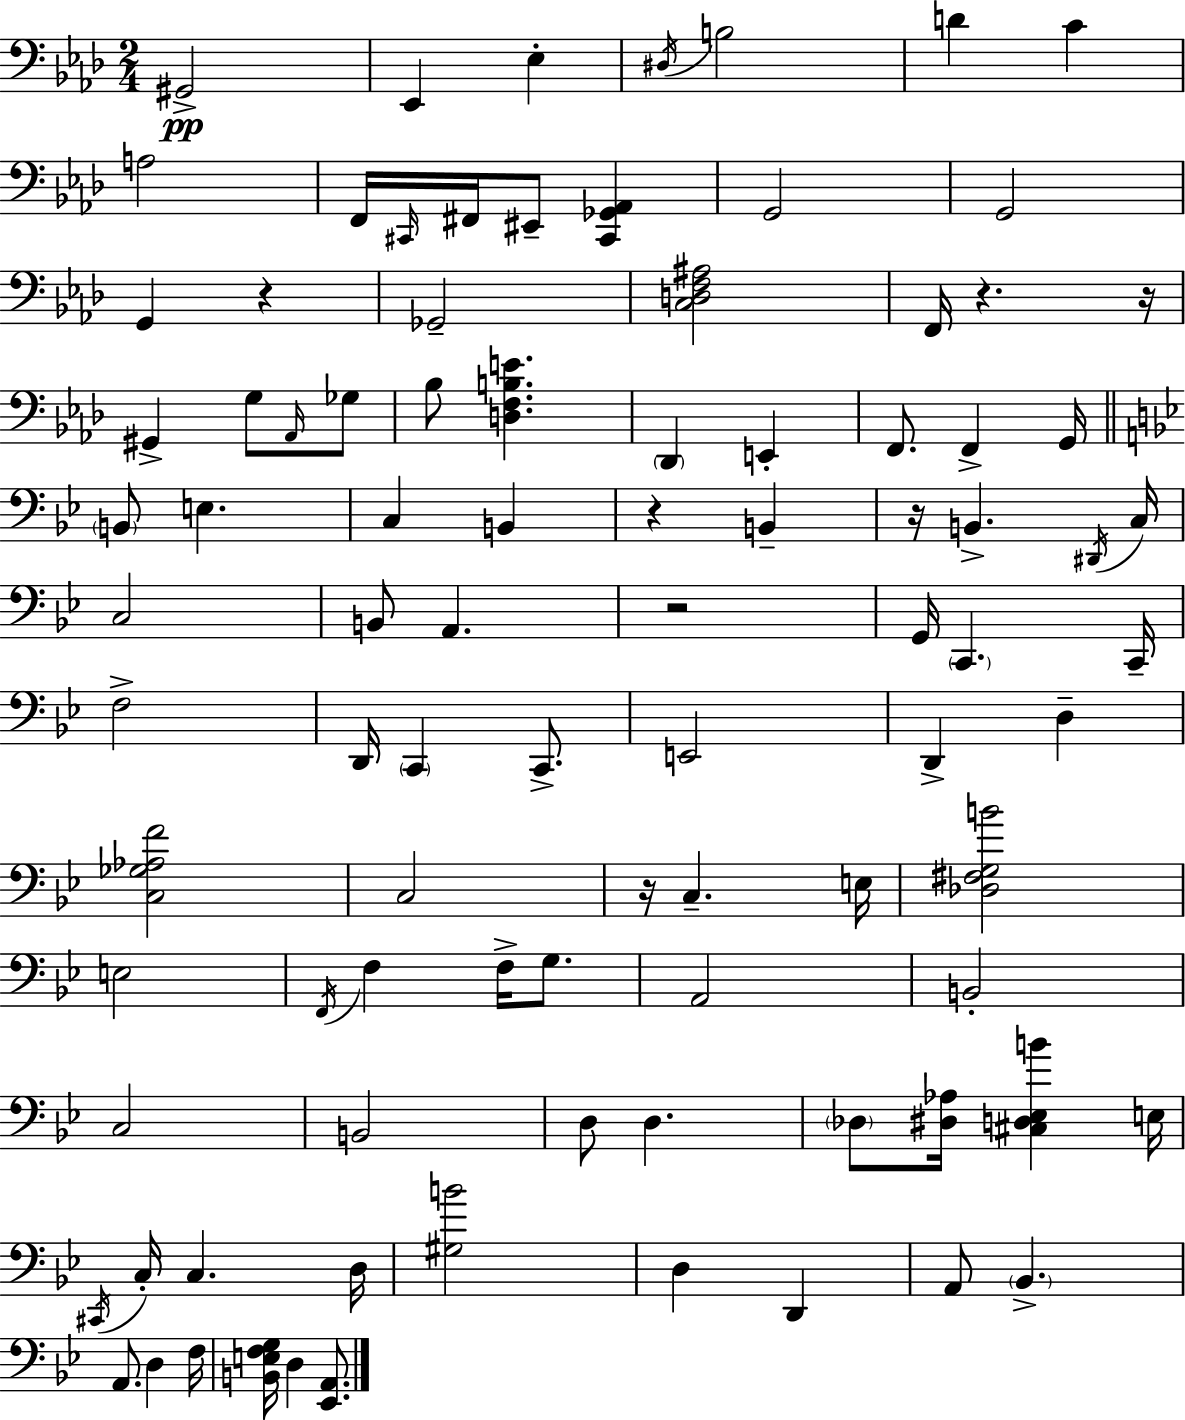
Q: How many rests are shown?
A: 7